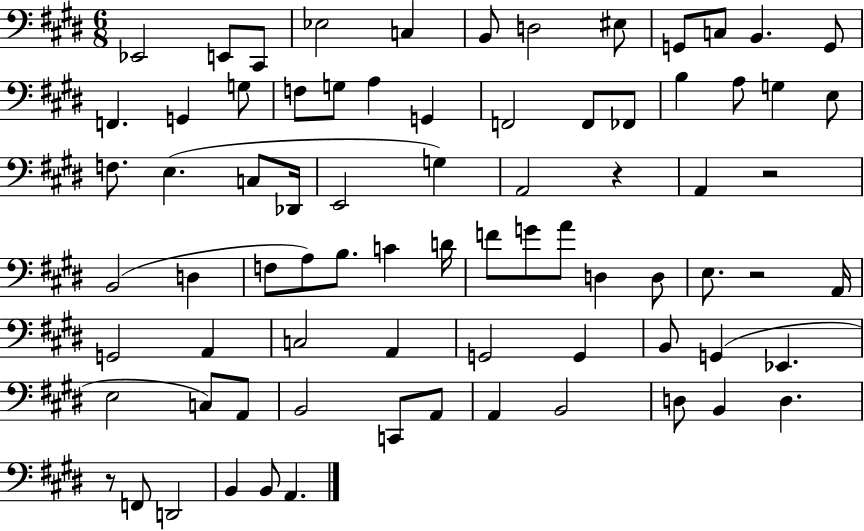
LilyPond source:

{
  \clef bass
  \numericTimeSignature
  \time 6/8
  \key e \major
  ees,2 e,8 cis,8 | ees2 c4 | b,8 d2 eis8 | g,8 c8 b,4. g,8 | \break f,4. g,4 g8 | f8 g8 a4 g,4 | f,2 f,8 fes,8 | b4 a8 g4 e8 | \break f8. e4.( c8 des,16 | e,2 g4) | a,2 r4 | a,4 r2 | \break b,2( d4 | f8 a8) b8. c'4 d'16 | f'8 g'8 a'8 d4 d8 | e8. r2 a,16 | \break g,2 a,4 | c2 a,4 | g,2 g,4 | b,8 g,4( ees,4. | \break e2 c8) a,8 | b,2 c,8 a,8 | a,4 b,2 | d8 b,4 d4. | \break r8 f,8 d,2 | b,4 b,8 a,4. | \bar "|."
}